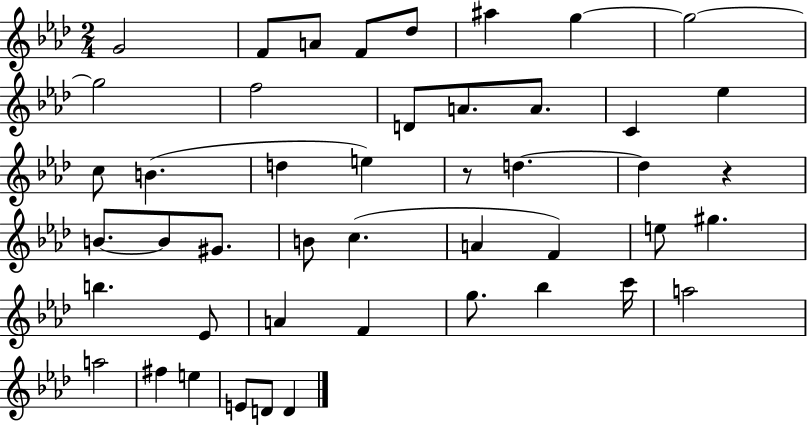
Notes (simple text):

G4/h F4/e A4/e F4/e Db5/e A#5/q G5/q G5/h G5/h F5/h D4/e A4/e. A4/e. C4/q Eb5/q C5/e B4/q. D5/q E5/q R/e D5/q. D5/q R/q B4/e. B4/e G#4/e. B4/e C5/q. A4/q F4/q E5/e G#5/q. B5/q. Eb4/e A4/q F4/q G5/e. Bb5/q C6/s A5/h A5/h F#5/q E5/q E4/e D4/e D4/q